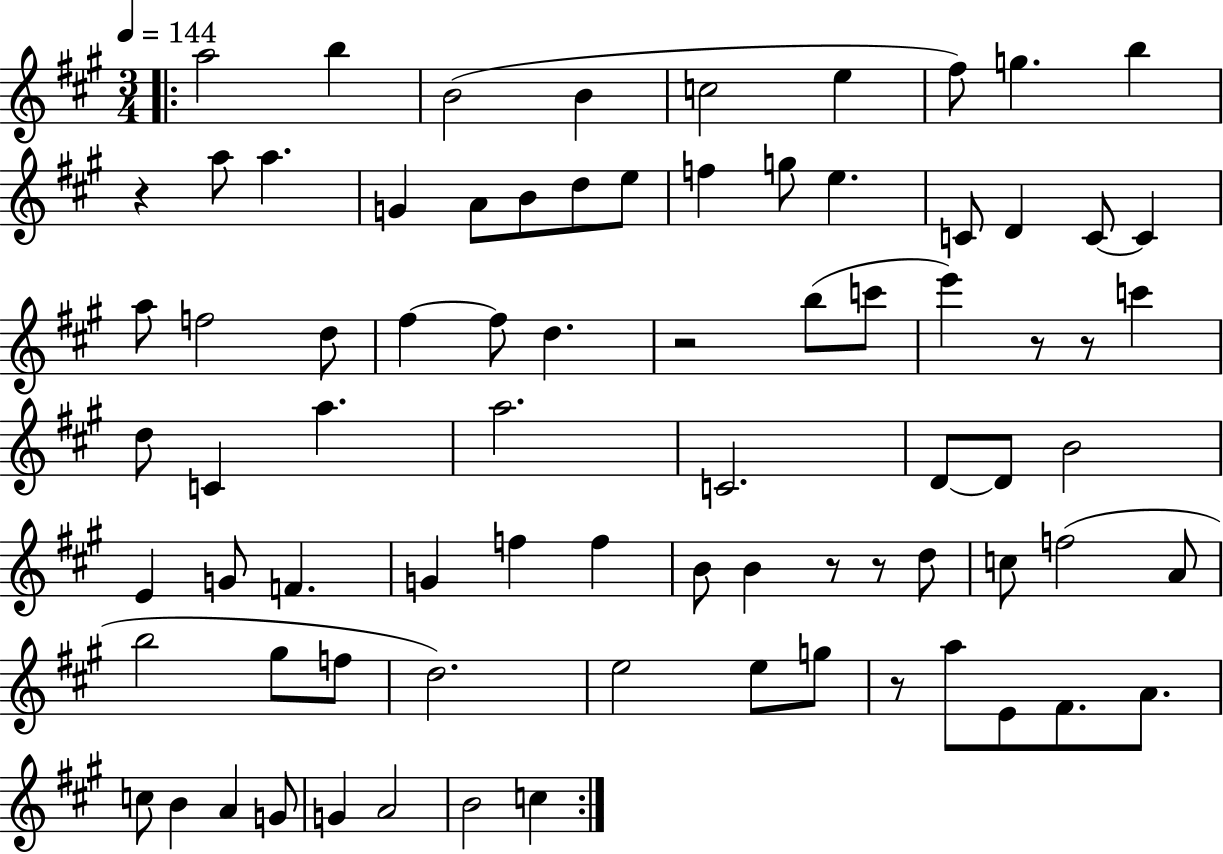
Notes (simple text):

A5/h B5/q B4/h B4/q C5/h E5/q F#5/e G5/q. B5/q R/q A5/e A5/q. G4/q A4/e B4/e D5/e E5/e F5/q G5/e E5/q. C4/e D4/q C4/e C4/q A5/e F5/h D5/e F#5/q F#5/e D5/q. R/h B5/e C6/e E6/q R/e R/e C6/q D5/e C4/q A5/q. A5/h. C4/h. D4/e D4/e B4/h E4/q G4/e F4/q. G4/q F5/q F5/q B4/e B4/q R/e R/e D5/e C5/e F5/h A4/e B5/h G#5/e F5/e D5/h. E5/h E5/e G5/e R/e A5/e E4/e F#4/e. A4/e. C5/e B4/q A4/q G4/e G4/q A4/h B4/h C5/q